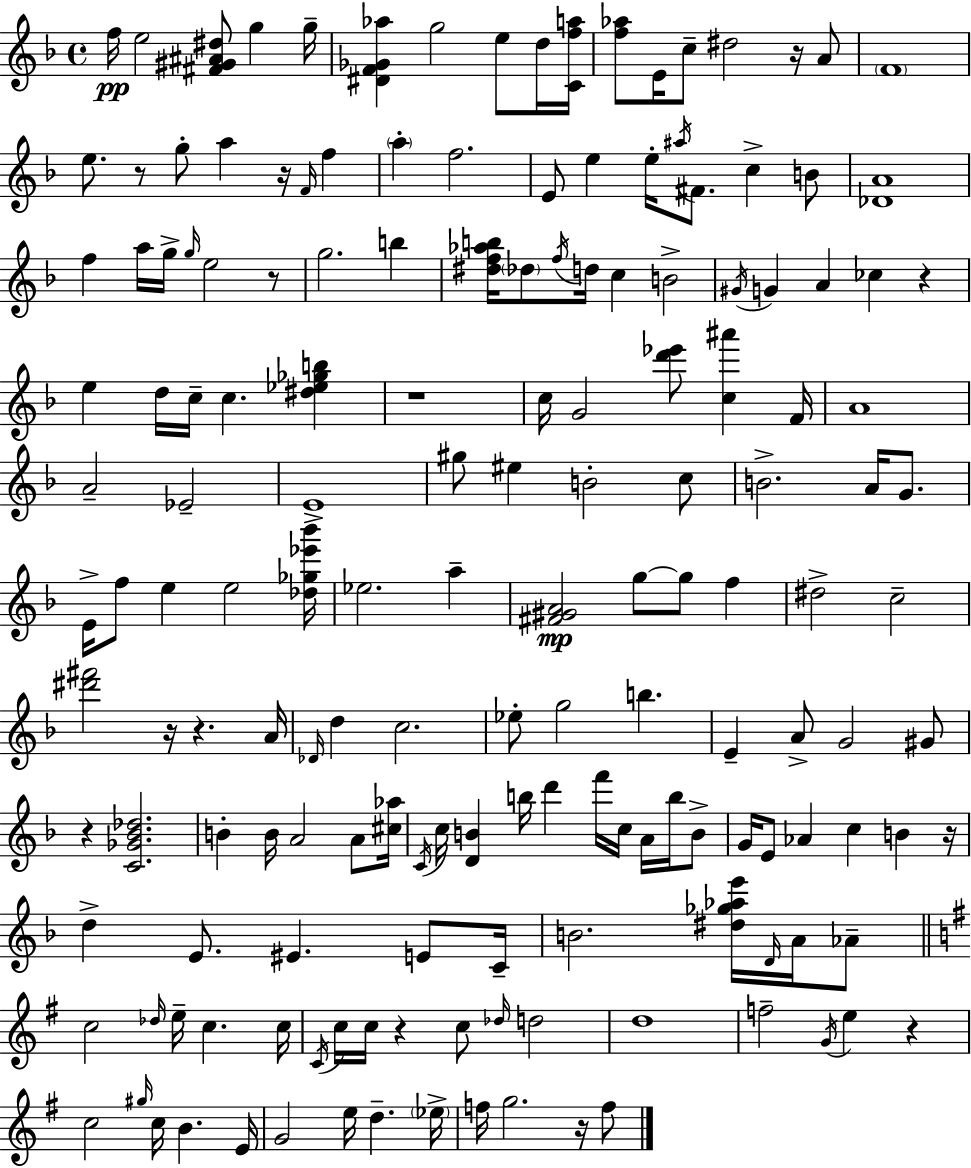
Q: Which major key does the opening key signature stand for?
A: F major